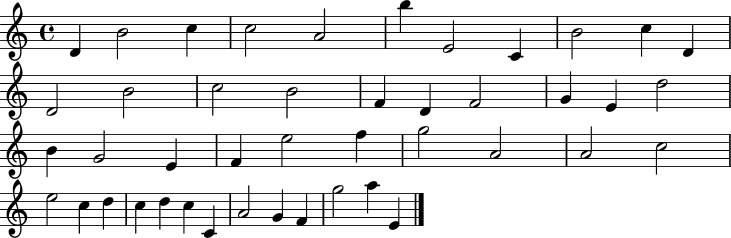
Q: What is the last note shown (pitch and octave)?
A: E4